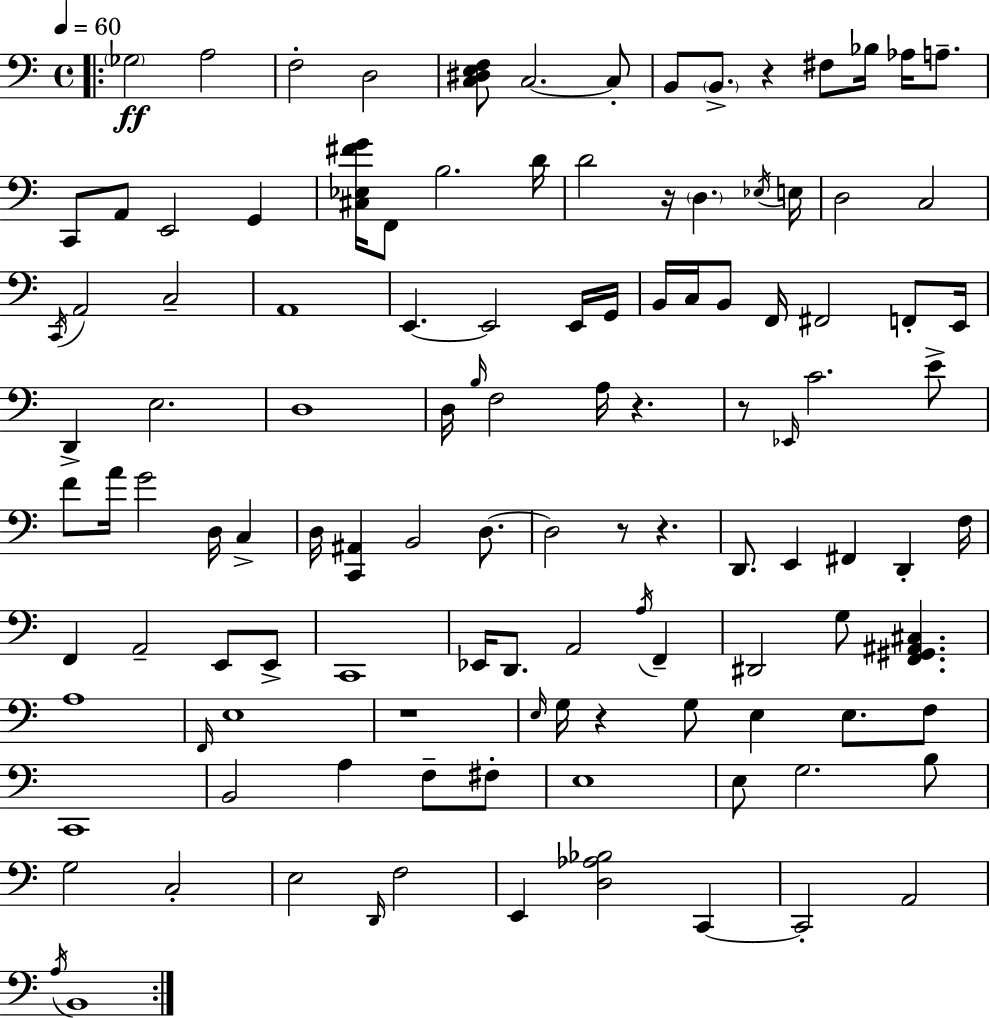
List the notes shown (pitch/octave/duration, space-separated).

Gb3/h A3/h F3/h D3/h [C3,D#3,E3,F3]/e C3/h. C3/e B2/e B2/e. R/q F#3/e Bb3/s Ab3/s A3/e. C2/e A2/e E2/h G2/q [C#3,Eb3,F#4,G4]/s F2/e B3/h. D4/s D4/h R/s D3/q. {Eb3/s} E3/s D3/h C3/h {C2/s} A2/h C3/h A2/w E2/q. E2/h E2/s G2/s B2/s C3/s B2/e F2/s F#2/h F2/e E2/s D2/q E3/h. D3/w D3/s {B3/s} F3/h A3/s R/q. R/e {Eb2/s} C4/h. E4/e F4/e A4/s G4/h D3/s C3/q D3/s [C2,A#2]/q B2/h D3/e. D3/h R/e R/q. D2/e. E2/q F#2/q D2/q F3/s F2/q A2/h E2/e E2/e C2/w Eb2/s D2/e. A2/h {A3/s} F2/q D#2/h G3/e [F2,G#2,A#2,C#3]/q. A3/w {F2/s} E3/w R/w {E3/s} G3/s R/q G3/e E3/q E3/e. F3/e C2/w B2/h A3/q F3/e F#3/e E3/w E3/e G3/h. B3/e G3/h C3/h E3/h {D2/s} F3/h E2/q [D3,Ab3,Bb3]/h C2/q C2/h A2/h {A3/s} B2/w